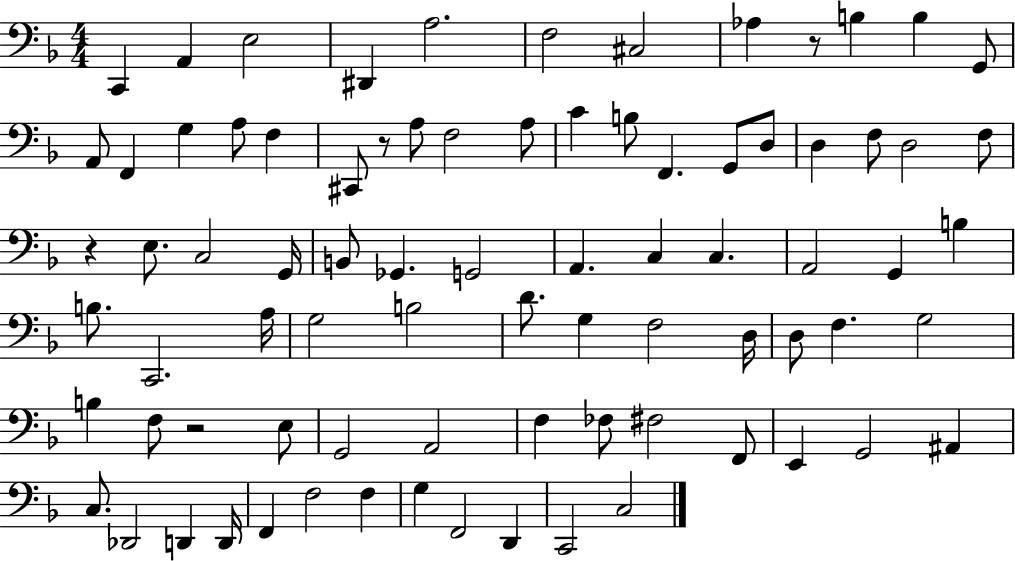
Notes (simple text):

C2/q A2/q E3/h D#2/q A3/h. F3/h C#3/h Ab3/q R/e B3/q B3/q G2/e A2/e F2/q G3/q A3/e F3/q C#2/e R/e A3/e F3/h A3/e C4/q B3/e F2/q. G2/e D3/e D3/q F3/e D3/h F3/e R/q E3/e. C3/h G2/s B2/e Gb2/q. G2/h A2/q. C3/q C3/q. A2/h G2/q B3/q B3/e. C2/h. A3/s G3/h B3/h D4/e. G3/q F3/h D3/s D3/e F3/q. G3/h B3/q F3/e R/h E3/e G2/h A2/h F3/q Fb3/e F#3/h F2/e E2/q G2/h A#2/q C3/e. Db2/h D2/q D2/s F2/q F3/h F3/q G3/q F2/h D2/q C2/h C3/h